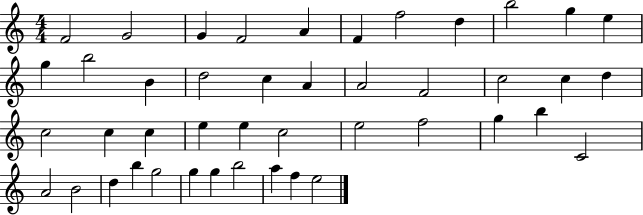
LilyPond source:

{
  \clef treble
  \numericTimeSignature
  \time 4/4
  \key c \major
  f'2 g'2 | g'4 f'2 a'4 | f'4 f''2 d''4 | b''2 g''4 e''4 | \break g''4 b''2 b'4 | d''2 c''4 a'4 | a'2 f'2 | c''2 c''4 d''4 | \break c''2 c''4 c''4 | e''4 e''4 c''2 | e''2 f''2 | g''4 b''4 c'2 | \break a'2 b'2 | d''4 b''4 g''2 | g''4 g''4 b''2 | a''4 f''4 e''2 | \break \bar "|."
}